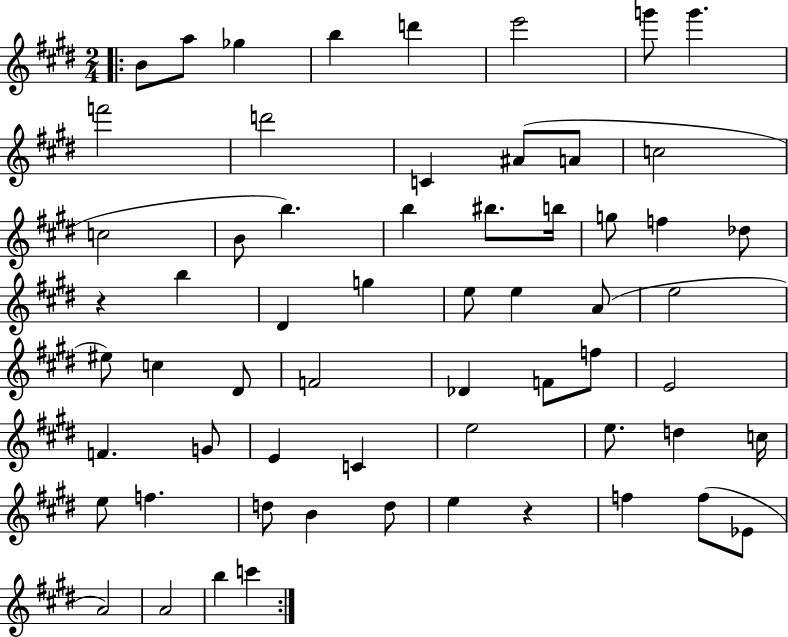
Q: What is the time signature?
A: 2/4